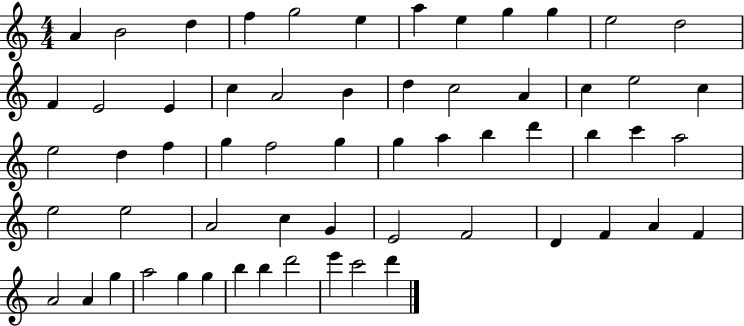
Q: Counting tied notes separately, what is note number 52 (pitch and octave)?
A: A5